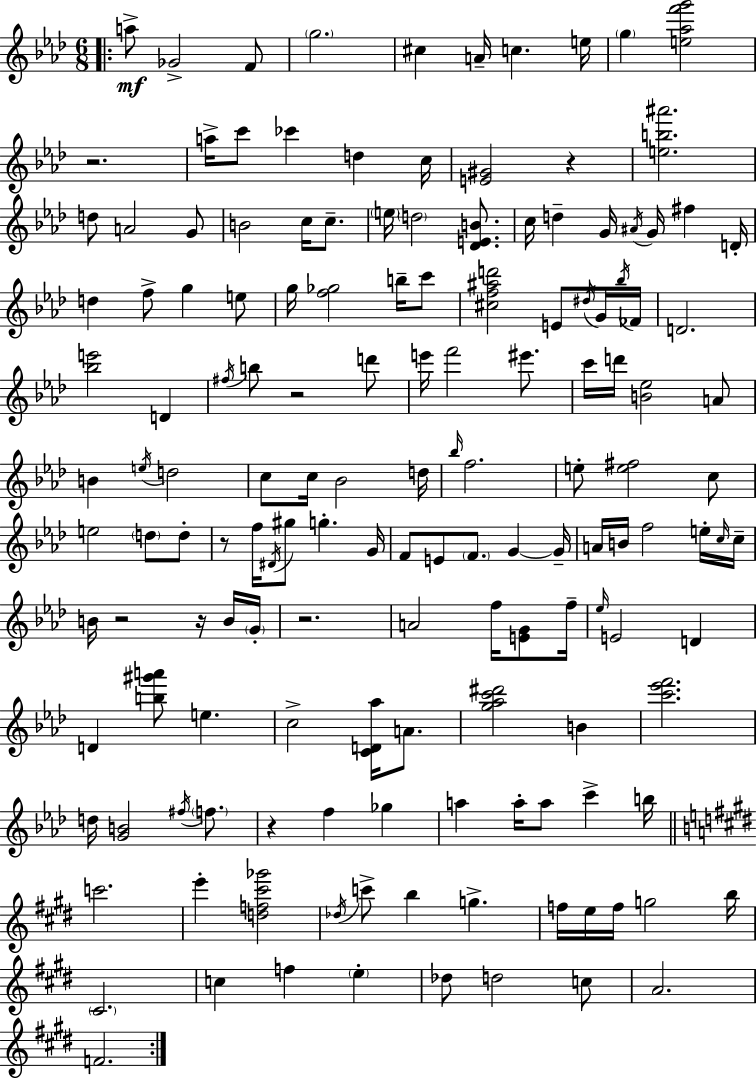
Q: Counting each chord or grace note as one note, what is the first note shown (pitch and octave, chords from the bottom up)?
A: A5